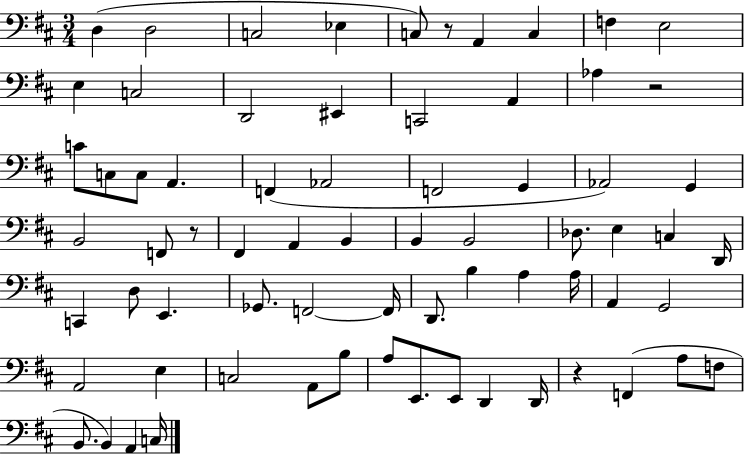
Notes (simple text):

D3/q D3/h C3/h Eb3/q C3/e R/e A2/q C3/q F3/q E3/h E3/q C3/h D2/h E#2/q C2/h A2/q Ab3/q R/h C4/e C3/e C3/e A2/q. F2/q Ab2/h F2/h G2/q Ab2/h G2/q B2/h F2/e R/e F#2/q A2/q B2/q B2/q B2/h Db3/e. E3/q C3/q D2/s C2/q D3/e E2/q. Gb2/e. F2/h F2/s D2/e. B3/q A3/q A3/s A2/q G2/h A2/h E3/q C3/h A2/e B3/e A3/e E2/e. E2/e D2/q D2/s R/q F2/q A3/e F3/e B2/e. B2/q A2/q C3/s